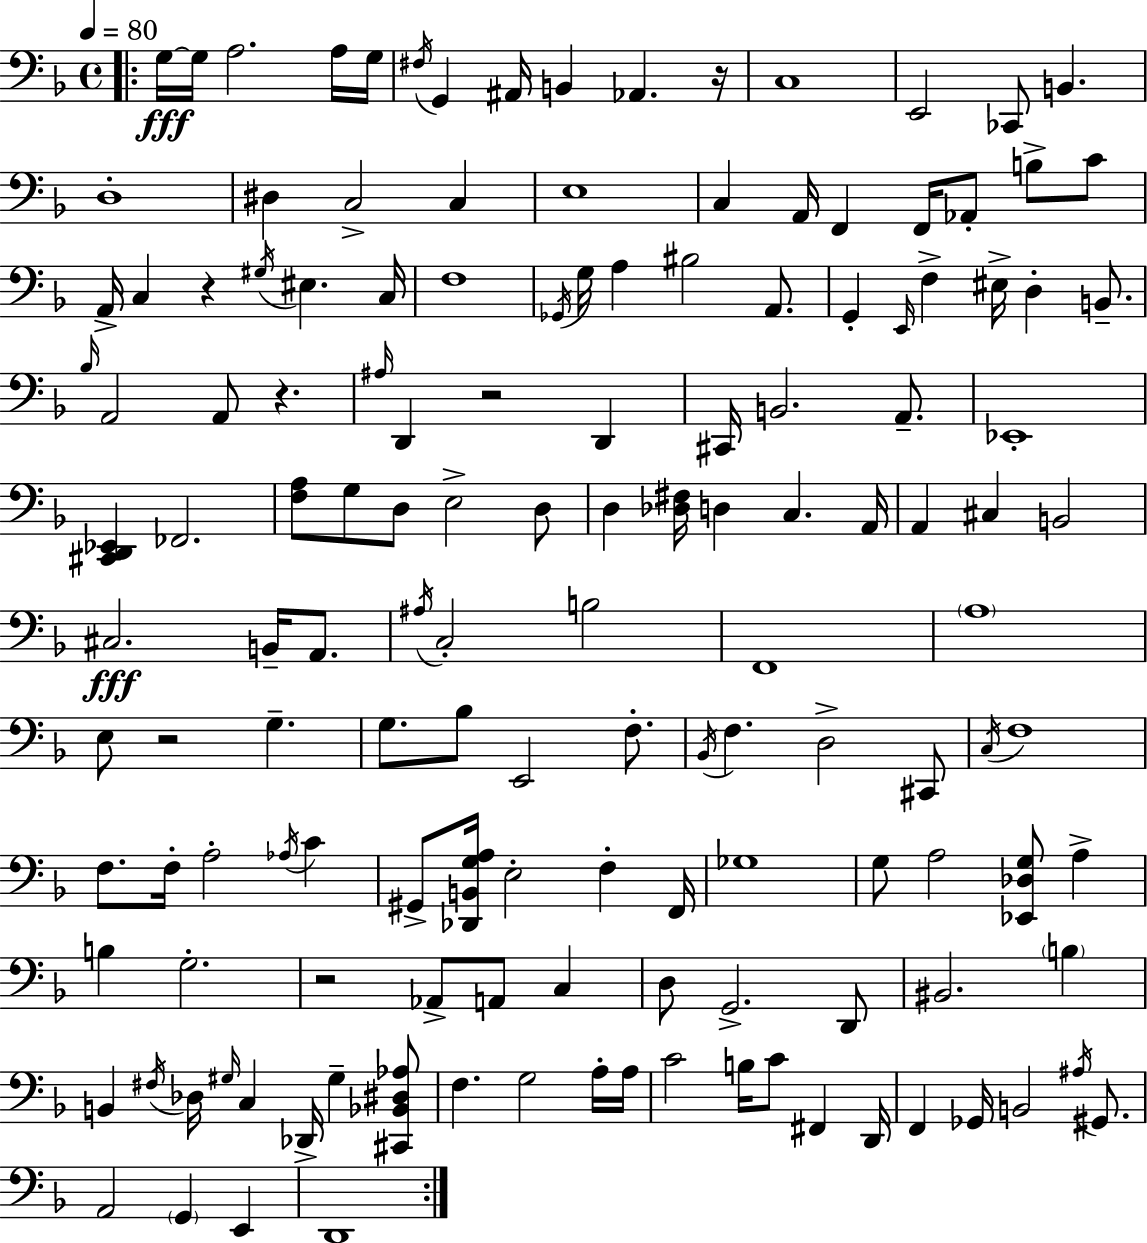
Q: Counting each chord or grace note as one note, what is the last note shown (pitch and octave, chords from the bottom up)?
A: D2